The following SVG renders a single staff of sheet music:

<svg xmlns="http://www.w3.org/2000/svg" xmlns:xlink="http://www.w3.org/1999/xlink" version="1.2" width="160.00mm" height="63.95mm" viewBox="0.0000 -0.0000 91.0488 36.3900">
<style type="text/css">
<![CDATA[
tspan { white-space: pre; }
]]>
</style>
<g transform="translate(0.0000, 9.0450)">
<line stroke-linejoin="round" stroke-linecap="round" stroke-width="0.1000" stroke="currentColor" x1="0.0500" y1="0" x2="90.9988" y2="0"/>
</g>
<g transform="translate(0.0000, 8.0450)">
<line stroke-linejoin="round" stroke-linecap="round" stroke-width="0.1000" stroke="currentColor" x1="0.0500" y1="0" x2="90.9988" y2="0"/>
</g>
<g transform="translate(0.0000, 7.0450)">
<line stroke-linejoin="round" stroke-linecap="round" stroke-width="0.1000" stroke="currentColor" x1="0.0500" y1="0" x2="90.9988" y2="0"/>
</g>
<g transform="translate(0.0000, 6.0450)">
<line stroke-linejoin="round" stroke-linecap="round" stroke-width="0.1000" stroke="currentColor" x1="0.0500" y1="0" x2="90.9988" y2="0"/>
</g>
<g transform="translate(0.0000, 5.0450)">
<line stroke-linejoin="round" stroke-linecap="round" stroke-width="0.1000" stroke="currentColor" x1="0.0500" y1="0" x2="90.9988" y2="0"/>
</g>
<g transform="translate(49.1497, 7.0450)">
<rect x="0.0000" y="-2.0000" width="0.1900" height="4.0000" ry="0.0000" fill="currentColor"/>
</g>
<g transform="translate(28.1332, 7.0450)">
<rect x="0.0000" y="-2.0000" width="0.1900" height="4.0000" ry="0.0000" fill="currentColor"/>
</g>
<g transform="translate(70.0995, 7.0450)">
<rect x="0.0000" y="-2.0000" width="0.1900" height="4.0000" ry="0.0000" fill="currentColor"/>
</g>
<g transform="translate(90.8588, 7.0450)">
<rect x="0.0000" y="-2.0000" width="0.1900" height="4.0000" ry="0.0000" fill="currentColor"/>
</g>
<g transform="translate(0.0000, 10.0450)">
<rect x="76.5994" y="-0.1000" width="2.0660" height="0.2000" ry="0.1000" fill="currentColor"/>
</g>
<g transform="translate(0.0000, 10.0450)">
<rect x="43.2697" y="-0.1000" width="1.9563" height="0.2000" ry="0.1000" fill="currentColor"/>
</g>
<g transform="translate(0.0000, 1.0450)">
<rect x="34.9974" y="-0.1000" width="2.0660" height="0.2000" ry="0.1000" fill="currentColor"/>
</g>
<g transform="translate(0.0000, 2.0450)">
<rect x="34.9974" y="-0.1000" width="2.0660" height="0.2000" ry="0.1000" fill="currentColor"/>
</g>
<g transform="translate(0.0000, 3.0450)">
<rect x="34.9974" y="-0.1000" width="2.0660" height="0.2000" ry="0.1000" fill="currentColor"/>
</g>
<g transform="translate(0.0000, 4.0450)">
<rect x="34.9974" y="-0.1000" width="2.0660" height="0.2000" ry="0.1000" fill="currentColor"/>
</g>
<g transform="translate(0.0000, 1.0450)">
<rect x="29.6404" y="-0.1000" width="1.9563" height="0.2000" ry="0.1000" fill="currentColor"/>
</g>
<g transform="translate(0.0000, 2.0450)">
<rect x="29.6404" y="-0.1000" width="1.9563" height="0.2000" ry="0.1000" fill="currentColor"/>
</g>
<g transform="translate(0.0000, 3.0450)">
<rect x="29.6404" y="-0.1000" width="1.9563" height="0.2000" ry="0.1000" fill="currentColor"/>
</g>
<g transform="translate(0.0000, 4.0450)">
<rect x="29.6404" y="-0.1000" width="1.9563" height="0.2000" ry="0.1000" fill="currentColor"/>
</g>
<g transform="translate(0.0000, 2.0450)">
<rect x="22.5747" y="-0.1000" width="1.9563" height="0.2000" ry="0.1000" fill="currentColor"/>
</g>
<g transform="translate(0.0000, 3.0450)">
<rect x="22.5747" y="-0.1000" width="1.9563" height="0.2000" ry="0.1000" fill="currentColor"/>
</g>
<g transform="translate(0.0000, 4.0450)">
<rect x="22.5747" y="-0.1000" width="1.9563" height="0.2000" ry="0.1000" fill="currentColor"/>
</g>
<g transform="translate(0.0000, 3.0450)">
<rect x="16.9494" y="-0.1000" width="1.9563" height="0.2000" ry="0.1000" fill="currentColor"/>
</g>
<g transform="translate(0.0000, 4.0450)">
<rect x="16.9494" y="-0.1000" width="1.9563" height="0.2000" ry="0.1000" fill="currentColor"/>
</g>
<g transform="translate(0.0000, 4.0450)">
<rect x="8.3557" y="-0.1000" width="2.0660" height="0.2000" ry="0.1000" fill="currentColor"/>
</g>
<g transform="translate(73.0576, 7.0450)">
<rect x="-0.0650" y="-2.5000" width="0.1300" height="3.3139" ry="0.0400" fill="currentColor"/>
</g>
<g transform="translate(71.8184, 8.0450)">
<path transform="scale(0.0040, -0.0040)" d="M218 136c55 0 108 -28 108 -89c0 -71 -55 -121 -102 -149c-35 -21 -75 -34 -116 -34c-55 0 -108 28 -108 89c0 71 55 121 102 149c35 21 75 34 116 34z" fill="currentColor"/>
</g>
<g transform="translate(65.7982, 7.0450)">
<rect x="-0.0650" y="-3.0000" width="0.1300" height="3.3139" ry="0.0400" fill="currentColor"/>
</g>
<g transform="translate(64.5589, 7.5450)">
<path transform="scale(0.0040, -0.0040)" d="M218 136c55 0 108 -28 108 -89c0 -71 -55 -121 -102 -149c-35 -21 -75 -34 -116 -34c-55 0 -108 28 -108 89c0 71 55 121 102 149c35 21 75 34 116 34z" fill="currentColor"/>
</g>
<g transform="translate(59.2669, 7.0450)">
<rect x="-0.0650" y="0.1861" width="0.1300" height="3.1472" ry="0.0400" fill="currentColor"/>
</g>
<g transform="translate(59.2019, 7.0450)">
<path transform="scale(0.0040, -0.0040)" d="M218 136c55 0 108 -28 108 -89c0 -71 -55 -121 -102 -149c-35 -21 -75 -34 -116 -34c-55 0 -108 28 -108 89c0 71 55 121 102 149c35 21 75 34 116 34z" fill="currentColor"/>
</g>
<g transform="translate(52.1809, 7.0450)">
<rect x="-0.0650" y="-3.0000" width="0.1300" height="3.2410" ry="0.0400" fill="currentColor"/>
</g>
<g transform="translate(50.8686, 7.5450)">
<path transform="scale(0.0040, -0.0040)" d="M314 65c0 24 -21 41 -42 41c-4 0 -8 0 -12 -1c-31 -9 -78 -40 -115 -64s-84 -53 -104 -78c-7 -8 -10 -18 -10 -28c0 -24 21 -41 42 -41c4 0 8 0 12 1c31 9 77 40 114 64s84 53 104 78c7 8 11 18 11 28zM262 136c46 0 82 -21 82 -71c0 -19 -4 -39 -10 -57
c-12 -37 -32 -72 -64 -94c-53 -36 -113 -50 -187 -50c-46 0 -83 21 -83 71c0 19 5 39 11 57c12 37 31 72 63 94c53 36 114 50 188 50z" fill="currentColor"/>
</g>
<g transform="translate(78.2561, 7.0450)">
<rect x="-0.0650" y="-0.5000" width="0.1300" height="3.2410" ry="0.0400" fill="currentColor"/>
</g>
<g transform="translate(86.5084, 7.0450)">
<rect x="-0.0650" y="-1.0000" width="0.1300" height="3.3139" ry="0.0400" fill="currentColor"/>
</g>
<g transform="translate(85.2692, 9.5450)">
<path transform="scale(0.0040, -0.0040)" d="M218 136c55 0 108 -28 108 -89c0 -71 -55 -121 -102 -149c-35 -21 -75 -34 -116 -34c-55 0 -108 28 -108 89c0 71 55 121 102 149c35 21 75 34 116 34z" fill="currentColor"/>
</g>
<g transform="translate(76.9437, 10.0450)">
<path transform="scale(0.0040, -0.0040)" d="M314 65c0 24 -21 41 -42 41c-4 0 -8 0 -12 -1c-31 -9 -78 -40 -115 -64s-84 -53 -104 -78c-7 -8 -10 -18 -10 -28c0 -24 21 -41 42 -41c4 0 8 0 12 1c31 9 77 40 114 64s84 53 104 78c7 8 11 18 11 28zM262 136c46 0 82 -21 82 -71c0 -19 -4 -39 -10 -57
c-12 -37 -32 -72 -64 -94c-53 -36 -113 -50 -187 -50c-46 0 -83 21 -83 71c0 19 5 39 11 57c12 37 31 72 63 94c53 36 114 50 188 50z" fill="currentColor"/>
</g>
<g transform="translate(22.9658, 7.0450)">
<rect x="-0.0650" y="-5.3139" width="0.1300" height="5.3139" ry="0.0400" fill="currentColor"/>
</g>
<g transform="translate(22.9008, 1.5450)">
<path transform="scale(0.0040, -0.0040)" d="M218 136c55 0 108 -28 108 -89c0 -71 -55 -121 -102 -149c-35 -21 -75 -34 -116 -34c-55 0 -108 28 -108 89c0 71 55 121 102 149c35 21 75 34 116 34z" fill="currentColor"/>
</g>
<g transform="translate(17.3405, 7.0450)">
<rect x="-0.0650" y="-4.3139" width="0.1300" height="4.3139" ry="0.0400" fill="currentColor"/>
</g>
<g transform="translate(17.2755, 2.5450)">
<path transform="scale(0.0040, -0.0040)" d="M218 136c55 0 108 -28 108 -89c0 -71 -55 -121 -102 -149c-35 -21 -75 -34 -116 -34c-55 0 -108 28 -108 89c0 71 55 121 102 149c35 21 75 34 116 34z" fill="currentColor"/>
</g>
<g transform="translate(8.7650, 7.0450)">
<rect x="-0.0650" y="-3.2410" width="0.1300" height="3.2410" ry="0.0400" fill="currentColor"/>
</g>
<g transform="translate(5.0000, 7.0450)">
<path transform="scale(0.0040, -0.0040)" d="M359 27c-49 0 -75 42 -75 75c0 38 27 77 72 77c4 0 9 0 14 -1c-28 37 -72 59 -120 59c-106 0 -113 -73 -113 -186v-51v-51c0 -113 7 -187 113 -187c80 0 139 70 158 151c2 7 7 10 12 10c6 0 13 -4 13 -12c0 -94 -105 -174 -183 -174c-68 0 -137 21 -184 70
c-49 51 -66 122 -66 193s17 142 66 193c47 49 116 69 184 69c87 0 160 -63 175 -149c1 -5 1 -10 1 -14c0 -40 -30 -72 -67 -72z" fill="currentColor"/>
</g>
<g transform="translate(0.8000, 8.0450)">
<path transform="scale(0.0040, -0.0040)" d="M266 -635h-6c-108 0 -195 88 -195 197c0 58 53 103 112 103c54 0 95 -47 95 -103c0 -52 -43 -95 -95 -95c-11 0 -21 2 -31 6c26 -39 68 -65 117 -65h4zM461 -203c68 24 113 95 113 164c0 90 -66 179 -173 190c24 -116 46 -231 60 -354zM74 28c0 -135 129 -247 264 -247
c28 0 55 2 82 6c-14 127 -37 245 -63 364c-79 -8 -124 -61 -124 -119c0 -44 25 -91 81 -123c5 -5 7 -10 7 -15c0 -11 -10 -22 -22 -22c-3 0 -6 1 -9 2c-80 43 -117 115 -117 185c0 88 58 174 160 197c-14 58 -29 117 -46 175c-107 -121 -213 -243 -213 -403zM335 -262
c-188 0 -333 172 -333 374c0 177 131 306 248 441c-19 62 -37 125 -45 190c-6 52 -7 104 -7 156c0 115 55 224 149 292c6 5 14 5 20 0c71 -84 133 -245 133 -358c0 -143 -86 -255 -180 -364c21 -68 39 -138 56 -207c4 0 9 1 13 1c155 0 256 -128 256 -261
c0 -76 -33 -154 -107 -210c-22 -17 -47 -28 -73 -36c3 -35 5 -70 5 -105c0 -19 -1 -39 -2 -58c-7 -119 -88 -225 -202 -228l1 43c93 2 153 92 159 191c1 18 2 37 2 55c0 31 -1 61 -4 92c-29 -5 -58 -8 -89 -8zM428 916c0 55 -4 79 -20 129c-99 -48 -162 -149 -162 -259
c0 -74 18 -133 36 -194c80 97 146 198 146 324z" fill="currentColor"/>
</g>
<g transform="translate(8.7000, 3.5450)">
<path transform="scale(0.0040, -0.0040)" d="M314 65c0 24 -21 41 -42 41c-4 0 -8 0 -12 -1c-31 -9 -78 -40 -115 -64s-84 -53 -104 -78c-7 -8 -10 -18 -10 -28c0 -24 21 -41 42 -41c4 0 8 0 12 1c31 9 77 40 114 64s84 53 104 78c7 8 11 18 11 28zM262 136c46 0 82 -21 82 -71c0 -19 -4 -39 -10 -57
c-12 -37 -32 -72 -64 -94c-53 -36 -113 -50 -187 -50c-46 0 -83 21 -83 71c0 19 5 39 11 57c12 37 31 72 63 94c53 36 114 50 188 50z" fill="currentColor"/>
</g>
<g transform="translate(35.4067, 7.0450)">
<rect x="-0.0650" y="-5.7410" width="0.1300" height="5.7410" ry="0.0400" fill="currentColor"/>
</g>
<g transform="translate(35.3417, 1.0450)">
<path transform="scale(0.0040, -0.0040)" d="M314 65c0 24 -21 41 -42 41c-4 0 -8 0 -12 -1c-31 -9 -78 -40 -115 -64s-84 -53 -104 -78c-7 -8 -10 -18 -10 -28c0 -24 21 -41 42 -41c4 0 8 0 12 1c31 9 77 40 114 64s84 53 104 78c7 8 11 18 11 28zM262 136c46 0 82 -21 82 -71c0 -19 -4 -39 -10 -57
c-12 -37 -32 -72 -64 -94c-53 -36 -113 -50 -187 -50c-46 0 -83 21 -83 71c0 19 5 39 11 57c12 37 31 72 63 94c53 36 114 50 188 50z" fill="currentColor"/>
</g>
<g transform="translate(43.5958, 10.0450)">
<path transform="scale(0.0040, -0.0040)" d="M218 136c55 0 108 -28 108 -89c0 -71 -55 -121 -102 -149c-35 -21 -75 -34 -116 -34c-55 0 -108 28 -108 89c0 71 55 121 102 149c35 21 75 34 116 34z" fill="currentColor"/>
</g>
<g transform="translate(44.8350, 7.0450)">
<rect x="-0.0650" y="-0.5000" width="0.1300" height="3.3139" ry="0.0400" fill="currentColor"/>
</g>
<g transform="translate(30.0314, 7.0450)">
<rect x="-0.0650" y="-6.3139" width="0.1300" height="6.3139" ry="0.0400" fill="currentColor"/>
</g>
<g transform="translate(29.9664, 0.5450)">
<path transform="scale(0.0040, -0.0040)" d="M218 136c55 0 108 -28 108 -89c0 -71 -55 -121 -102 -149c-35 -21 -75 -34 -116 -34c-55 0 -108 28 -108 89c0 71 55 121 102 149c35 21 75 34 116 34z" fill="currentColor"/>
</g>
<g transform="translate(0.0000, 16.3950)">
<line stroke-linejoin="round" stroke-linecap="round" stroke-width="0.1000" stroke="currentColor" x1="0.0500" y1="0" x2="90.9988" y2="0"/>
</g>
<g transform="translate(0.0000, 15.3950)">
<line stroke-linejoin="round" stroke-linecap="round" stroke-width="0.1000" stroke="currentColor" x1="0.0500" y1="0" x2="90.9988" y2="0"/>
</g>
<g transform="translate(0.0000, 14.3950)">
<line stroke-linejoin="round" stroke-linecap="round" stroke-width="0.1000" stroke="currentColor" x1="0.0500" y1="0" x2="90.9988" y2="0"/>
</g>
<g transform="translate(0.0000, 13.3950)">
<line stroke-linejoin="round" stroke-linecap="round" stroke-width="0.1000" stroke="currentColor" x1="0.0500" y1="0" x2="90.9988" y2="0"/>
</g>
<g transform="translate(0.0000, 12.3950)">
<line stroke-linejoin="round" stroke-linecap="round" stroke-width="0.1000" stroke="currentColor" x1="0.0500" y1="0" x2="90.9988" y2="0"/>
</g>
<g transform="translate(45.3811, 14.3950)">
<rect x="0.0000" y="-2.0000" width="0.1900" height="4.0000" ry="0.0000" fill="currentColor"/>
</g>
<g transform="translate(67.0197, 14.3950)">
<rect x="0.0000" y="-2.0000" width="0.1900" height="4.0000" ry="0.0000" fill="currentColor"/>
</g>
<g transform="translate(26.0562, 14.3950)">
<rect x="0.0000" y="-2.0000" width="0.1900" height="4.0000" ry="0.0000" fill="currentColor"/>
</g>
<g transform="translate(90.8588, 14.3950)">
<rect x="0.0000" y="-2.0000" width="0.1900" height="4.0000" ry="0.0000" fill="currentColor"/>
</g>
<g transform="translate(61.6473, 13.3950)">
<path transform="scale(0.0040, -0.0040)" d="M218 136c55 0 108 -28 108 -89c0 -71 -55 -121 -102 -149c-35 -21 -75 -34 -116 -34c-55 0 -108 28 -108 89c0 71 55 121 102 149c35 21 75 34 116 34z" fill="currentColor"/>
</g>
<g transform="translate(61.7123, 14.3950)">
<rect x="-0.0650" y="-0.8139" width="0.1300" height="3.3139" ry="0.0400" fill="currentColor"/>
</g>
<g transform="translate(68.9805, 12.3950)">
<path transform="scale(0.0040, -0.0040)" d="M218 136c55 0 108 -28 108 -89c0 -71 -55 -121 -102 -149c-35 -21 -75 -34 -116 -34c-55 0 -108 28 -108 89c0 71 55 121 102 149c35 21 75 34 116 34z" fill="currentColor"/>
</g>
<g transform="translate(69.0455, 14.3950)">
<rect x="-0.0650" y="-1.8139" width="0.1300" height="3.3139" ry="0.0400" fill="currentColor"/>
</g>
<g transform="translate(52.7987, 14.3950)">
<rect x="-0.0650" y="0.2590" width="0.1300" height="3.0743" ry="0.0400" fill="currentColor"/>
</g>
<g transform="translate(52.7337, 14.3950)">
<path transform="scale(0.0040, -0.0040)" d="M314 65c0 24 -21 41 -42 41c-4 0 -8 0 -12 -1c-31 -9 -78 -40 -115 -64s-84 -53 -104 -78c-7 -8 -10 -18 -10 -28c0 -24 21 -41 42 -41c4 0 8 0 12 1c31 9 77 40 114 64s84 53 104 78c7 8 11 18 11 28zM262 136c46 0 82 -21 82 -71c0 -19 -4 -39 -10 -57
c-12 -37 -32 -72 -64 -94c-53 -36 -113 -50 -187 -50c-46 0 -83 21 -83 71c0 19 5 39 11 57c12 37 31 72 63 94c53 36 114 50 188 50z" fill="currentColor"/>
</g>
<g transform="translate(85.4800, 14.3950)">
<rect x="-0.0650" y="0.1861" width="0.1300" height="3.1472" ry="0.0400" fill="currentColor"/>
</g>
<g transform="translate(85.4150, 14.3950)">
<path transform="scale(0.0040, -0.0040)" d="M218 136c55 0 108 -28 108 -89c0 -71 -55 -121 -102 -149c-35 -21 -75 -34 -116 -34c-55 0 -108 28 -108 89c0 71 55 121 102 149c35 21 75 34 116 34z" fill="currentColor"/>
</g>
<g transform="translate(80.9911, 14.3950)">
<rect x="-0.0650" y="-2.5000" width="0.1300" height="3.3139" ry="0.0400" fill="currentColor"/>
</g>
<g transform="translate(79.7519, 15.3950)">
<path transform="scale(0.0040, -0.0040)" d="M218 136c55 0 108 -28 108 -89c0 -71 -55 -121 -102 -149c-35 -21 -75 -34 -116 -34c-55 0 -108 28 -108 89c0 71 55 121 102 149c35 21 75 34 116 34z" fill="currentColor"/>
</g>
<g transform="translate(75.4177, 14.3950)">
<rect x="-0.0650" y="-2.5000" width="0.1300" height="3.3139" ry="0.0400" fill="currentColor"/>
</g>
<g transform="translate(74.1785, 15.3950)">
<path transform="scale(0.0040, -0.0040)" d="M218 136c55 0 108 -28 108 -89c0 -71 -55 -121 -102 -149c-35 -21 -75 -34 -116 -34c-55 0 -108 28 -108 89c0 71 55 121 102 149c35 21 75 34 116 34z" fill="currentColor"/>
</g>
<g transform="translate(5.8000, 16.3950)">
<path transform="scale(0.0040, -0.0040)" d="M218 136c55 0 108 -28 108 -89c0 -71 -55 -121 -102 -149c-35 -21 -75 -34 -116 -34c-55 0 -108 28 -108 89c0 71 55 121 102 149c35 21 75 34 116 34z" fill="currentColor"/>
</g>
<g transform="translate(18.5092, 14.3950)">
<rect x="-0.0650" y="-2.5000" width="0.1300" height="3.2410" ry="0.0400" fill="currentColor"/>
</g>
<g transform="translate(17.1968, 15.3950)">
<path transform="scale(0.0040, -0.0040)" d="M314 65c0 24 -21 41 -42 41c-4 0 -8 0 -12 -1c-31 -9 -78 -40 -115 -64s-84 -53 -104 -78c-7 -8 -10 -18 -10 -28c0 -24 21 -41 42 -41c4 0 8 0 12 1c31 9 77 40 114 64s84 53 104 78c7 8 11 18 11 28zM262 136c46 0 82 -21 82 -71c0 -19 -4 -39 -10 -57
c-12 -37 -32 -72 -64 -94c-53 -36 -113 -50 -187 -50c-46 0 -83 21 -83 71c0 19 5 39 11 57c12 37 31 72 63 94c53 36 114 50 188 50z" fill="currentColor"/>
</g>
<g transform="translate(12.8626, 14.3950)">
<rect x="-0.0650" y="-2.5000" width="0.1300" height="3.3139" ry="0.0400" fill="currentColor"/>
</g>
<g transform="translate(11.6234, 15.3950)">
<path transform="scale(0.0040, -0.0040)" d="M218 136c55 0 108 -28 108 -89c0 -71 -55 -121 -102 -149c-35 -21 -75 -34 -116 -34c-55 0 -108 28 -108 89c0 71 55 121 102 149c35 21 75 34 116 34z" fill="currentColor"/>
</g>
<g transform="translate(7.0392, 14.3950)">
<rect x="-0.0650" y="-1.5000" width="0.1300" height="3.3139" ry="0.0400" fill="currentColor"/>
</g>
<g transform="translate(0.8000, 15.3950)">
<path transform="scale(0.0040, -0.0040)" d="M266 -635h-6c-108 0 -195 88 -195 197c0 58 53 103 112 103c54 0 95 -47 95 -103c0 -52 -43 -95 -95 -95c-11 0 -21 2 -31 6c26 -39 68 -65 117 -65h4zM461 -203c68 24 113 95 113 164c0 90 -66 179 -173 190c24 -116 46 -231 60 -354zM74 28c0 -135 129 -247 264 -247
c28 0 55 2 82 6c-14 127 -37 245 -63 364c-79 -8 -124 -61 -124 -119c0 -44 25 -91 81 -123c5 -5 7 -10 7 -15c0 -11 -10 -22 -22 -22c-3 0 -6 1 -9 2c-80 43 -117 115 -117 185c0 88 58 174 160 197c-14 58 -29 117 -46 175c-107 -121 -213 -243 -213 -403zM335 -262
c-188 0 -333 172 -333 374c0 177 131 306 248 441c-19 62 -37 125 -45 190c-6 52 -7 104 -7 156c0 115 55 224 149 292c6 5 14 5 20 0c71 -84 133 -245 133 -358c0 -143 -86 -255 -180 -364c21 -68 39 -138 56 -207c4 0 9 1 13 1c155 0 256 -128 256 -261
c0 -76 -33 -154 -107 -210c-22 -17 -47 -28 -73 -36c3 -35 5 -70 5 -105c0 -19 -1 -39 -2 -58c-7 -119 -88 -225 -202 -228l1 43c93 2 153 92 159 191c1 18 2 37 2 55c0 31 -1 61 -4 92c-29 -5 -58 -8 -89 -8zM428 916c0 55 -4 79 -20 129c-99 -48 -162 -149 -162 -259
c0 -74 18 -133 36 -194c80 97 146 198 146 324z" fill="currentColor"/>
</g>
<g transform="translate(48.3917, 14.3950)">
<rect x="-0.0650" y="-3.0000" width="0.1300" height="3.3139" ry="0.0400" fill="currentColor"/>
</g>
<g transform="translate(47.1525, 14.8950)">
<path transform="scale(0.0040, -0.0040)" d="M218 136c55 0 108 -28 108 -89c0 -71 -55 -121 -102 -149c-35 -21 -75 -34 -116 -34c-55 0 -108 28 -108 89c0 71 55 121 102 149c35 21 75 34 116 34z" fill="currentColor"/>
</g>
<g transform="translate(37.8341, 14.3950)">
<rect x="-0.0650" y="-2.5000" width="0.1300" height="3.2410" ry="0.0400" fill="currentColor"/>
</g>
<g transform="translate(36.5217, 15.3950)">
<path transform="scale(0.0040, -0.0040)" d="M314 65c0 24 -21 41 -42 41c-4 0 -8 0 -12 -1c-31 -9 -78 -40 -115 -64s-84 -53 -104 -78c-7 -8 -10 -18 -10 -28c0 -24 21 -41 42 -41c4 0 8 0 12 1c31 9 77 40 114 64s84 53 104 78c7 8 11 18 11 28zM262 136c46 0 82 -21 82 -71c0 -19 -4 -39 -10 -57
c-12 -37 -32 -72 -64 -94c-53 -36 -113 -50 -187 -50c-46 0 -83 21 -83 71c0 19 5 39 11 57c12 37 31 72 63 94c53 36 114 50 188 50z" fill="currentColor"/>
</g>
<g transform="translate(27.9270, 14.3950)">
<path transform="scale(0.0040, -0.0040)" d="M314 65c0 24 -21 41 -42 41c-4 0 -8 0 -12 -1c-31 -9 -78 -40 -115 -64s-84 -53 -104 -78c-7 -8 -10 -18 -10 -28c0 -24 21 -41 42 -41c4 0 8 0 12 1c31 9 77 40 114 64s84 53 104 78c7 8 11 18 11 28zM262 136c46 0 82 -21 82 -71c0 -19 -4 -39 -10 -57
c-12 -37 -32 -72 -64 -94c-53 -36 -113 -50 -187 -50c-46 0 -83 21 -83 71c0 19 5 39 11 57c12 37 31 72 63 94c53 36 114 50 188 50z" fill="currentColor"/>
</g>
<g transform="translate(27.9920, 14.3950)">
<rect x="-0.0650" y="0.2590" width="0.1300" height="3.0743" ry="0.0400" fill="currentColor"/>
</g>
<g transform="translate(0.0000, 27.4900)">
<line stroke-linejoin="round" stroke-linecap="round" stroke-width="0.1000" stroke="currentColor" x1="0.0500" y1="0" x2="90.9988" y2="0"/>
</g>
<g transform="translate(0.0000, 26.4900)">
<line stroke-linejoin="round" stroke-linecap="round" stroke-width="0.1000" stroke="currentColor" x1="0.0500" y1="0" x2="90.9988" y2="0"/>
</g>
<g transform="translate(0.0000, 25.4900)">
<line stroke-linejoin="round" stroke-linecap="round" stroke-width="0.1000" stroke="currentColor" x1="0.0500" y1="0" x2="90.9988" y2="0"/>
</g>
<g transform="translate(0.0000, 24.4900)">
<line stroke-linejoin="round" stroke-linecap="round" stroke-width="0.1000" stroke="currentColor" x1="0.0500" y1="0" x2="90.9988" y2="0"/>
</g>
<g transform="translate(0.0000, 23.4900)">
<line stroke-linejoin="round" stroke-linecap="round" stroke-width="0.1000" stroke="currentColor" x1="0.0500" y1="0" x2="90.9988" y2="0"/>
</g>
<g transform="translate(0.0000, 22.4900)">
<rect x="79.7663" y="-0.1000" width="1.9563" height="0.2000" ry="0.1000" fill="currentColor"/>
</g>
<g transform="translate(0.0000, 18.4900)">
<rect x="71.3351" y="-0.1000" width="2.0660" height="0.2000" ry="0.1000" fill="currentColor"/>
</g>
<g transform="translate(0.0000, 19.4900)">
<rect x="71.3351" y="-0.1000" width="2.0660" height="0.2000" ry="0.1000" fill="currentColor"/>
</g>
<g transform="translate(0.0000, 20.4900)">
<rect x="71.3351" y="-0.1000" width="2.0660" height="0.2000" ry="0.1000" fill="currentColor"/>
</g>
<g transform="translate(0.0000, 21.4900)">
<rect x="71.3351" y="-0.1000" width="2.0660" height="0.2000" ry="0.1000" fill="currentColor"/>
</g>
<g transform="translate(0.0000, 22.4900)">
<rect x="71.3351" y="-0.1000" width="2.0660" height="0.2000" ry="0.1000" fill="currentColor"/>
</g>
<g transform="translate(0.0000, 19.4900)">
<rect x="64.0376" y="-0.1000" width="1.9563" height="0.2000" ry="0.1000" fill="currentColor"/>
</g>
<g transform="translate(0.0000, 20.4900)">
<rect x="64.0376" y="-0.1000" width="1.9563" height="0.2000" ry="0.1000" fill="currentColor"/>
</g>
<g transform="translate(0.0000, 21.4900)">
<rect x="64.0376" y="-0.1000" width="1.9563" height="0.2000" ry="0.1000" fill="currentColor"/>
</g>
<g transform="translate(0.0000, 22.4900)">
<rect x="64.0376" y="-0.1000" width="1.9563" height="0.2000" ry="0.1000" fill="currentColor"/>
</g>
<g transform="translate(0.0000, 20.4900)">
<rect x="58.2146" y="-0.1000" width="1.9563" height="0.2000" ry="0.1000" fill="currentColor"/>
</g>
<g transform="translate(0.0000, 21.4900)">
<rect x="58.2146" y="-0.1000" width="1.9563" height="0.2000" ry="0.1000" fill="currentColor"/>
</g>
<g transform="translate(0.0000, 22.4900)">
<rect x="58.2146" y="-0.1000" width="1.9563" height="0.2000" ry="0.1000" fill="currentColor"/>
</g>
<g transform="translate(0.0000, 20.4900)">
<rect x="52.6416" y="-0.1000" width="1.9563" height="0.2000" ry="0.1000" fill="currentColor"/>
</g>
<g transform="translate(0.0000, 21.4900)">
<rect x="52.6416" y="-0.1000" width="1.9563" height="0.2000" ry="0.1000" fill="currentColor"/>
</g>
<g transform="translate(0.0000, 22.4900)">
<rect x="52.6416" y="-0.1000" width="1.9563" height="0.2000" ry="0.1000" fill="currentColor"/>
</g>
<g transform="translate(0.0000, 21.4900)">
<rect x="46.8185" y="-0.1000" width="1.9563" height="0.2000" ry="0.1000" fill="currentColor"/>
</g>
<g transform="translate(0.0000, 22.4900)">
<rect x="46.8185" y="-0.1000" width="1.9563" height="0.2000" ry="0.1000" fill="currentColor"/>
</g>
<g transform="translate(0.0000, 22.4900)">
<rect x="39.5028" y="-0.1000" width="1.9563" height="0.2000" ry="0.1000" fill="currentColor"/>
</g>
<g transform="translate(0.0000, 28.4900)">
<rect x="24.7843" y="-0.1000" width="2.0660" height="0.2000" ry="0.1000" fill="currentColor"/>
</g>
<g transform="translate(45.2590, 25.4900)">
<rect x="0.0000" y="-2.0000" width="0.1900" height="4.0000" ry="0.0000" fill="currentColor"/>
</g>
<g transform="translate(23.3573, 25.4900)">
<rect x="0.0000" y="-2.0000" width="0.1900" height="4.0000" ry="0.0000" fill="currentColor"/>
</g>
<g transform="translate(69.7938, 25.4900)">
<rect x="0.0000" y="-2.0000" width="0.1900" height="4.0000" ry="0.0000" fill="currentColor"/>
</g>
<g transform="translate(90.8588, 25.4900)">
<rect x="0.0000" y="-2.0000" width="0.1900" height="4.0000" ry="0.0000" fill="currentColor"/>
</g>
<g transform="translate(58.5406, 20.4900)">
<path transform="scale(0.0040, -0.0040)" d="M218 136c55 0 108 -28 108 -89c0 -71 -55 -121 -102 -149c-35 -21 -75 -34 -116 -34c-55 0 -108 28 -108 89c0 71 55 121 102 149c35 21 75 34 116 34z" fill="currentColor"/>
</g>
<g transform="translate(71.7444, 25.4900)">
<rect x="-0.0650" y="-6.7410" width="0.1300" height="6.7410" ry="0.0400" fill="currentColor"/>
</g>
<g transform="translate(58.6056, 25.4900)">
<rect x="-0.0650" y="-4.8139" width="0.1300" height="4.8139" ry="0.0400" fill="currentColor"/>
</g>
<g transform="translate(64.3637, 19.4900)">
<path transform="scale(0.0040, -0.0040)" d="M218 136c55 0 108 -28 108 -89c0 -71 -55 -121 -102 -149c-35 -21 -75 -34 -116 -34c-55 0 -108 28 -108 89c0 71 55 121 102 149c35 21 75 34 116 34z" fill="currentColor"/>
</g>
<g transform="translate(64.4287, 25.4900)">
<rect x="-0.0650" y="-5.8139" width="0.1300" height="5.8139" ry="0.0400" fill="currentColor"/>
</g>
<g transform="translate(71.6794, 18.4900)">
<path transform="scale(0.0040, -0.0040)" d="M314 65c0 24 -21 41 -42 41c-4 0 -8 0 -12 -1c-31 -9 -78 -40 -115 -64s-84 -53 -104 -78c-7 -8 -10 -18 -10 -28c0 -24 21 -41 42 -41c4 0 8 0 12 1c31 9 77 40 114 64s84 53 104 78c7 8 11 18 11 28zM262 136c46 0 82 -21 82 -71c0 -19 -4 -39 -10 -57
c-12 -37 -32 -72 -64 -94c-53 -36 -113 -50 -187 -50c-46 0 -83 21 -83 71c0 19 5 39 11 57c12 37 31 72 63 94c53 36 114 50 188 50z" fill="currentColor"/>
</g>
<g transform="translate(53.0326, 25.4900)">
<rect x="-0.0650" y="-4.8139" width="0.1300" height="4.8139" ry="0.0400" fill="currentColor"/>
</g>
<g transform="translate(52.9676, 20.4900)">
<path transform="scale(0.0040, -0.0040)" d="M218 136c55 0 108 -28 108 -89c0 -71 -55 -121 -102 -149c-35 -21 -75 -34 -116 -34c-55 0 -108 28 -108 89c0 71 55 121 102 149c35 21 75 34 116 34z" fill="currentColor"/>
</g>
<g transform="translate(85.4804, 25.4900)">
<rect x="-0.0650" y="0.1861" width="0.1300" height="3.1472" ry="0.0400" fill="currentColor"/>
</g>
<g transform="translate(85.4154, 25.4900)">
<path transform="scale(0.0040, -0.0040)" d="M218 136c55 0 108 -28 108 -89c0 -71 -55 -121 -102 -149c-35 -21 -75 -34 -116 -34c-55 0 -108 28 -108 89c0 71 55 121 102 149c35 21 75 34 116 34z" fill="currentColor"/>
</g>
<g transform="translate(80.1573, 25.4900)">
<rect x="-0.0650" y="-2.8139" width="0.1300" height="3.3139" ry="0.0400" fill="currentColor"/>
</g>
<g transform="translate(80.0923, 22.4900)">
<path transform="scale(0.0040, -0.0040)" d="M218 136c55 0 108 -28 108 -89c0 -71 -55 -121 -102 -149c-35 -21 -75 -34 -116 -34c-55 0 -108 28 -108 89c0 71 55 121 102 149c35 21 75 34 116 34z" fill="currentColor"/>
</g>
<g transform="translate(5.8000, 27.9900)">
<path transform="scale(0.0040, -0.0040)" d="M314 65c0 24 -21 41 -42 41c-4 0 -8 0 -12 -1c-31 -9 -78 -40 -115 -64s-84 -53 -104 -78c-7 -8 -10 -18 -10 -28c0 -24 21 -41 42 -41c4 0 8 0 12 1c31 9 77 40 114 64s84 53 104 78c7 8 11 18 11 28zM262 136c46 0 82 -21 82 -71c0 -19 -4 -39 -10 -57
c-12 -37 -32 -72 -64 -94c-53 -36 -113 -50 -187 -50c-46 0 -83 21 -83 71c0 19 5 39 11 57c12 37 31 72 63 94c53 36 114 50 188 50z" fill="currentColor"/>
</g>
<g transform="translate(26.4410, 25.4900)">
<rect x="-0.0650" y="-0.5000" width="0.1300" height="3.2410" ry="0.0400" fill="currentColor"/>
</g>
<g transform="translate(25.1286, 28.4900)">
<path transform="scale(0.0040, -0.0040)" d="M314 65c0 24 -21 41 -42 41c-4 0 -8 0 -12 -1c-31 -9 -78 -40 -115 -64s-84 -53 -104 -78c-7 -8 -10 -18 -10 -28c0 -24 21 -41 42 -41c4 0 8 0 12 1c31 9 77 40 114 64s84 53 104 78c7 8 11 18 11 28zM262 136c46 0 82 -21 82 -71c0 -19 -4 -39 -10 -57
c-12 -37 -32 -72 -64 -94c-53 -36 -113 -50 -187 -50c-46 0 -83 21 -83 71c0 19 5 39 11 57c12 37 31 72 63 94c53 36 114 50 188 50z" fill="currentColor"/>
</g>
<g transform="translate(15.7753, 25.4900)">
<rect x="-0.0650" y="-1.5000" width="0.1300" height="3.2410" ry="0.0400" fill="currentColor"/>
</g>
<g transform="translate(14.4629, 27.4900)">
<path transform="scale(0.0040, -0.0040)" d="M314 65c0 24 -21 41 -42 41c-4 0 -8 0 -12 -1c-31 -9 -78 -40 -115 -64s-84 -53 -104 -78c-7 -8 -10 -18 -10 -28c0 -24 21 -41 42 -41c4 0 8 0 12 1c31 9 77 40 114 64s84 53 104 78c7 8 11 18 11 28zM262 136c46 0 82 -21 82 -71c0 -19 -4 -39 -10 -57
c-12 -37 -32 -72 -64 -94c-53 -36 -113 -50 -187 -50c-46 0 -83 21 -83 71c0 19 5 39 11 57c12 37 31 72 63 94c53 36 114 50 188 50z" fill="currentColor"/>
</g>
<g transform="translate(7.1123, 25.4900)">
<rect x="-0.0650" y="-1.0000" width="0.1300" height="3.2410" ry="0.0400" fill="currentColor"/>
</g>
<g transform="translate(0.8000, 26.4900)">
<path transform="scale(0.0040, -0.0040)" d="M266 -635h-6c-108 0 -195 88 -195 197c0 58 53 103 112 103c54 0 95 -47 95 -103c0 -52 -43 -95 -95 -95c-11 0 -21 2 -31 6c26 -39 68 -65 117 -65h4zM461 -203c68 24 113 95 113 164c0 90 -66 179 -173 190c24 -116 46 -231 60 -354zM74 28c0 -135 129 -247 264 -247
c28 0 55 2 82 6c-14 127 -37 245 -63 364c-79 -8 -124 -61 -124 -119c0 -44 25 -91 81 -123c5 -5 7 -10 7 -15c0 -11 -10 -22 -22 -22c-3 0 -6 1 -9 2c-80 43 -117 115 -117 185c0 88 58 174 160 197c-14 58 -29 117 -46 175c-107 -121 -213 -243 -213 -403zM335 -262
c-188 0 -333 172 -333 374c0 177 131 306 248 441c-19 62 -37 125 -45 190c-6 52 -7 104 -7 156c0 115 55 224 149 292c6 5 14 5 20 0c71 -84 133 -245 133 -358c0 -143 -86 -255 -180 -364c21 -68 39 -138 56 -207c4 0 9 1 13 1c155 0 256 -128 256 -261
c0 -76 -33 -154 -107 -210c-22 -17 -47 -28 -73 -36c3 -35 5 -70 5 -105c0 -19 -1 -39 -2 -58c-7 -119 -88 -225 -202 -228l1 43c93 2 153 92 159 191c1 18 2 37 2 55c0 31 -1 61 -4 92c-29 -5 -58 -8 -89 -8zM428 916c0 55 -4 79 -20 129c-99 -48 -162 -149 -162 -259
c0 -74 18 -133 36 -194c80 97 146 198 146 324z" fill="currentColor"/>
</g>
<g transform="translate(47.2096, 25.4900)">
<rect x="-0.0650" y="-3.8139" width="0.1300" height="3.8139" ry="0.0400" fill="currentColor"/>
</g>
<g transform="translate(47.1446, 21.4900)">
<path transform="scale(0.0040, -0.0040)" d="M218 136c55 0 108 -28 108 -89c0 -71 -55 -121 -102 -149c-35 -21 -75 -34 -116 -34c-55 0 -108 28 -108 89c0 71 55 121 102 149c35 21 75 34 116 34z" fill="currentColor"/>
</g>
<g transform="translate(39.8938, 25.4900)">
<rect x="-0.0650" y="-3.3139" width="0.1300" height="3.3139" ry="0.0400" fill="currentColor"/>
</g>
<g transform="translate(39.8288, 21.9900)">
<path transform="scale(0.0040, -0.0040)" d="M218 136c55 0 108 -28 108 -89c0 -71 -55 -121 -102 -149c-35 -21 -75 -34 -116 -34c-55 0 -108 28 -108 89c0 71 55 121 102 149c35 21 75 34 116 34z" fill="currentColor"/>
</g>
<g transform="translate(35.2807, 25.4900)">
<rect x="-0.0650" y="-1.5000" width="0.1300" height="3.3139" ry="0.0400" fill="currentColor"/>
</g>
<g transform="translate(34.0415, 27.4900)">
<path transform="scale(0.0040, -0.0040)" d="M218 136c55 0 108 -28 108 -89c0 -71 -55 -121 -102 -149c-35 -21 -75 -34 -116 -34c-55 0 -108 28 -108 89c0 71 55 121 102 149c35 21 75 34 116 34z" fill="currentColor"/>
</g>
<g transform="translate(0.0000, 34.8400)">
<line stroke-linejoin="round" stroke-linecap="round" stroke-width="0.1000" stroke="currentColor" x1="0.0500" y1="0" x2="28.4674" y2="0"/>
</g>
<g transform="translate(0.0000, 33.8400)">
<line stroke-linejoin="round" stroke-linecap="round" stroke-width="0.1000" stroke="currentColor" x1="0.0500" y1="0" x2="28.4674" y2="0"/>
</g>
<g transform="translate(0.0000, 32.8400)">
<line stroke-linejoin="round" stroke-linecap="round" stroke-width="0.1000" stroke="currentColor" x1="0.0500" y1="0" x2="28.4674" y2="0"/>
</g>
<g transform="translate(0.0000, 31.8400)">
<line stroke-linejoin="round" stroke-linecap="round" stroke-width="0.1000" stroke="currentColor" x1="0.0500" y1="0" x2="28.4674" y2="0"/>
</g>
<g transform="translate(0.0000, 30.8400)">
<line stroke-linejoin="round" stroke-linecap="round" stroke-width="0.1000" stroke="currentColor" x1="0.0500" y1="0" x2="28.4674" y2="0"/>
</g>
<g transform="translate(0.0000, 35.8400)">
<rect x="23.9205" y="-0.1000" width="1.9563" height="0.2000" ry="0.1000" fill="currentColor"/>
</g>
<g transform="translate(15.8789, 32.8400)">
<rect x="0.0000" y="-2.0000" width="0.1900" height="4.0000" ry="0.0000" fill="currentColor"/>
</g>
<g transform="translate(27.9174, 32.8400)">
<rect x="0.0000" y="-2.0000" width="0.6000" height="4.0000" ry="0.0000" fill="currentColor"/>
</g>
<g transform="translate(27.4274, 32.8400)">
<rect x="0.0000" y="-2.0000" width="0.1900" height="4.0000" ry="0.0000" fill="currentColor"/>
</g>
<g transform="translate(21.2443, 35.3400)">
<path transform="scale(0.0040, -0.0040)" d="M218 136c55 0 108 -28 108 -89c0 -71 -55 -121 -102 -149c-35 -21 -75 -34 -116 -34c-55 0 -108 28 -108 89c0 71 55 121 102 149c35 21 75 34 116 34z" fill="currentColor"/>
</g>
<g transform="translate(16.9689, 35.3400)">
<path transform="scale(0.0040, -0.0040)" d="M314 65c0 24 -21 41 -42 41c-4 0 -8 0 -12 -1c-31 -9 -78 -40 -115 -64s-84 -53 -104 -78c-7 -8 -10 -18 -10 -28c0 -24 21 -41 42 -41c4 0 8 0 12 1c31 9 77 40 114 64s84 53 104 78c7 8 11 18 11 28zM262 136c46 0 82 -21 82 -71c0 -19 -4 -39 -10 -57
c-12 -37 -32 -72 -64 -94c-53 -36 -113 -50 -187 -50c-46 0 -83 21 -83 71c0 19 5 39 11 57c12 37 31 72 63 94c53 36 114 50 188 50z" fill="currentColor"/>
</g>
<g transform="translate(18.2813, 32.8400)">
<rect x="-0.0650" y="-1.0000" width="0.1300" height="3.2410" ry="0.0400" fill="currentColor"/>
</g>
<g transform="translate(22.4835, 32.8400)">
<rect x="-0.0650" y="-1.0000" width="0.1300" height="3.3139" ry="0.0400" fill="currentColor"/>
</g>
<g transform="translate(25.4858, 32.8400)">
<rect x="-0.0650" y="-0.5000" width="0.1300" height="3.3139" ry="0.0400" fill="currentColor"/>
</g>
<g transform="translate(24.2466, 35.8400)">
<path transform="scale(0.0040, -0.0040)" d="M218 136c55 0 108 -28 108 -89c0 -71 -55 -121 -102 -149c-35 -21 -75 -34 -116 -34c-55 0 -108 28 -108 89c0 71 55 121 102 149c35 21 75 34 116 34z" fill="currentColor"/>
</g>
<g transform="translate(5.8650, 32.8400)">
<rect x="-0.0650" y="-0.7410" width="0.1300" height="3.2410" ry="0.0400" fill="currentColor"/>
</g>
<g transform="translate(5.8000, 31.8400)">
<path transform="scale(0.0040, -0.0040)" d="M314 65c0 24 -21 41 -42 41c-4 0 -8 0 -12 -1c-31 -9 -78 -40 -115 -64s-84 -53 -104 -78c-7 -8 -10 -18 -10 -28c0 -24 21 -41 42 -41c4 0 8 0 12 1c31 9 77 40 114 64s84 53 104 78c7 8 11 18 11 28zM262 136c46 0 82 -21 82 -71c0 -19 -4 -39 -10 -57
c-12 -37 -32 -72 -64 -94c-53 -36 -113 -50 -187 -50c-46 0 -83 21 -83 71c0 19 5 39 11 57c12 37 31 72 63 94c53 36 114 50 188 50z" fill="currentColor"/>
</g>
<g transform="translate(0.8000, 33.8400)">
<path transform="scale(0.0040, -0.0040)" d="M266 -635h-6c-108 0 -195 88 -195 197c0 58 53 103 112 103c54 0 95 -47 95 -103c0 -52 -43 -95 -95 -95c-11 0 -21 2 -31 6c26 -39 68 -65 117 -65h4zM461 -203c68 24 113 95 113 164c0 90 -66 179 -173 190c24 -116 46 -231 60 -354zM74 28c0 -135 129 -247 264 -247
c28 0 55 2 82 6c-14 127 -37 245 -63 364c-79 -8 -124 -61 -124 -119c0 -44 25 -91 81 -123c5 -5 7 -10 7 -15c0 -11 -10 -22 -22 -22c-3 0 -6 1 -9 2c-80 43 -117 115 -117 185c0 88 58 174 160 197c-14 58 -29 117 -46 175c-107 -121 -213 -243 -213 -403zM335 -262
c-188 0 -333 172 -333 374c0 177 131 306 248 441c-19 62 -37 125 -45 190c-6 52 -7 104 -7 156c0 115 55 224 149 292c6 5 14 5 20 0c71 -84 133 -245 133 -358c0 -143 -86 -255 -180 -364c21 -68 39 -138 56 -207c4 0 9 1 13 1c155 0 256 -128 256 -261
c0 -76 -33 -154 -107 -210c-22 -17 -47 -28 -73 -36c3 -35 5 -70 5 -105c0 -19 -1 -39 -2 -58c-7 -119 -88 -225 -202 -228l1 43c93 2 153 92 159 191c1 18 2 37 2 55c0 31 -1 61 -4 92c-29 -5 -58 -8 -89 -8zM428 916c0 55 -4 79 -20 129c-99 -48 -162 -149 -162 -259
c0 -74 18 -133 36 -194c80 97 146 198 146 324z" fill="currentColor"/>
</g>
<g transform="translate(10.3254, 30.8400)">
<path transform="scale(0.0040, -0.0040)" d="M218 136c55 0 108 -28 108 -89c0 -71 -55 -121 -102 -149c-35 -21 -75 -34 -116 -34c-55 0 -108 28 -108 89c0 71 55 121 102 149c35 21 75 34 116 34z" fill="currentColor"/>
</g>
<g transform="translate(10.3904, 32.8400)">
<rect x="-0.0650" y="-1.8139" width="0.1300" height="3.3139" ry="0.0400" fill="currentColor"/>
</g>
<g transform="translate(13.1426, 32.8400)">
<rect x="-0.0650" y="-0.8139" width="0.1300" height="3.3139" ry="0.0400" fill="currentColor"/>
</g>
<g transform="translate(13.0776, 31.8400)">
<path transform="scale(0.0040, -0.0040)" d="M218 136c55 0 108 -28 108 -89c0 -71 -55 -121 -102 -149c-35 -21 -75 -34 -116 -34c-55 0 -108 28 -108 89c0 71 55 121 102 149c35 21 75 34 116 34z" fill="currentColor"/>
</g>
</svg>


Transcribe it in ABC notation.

X:1
T:
M:C
L:1/8
K:C
b4 d'2 f'2 | a'2 g'4 C2 | A4 B2 A2 | G2 C4 D2 |
E2 G2 G4 | B4 G4 | A2 B4 d2 | f2 G2 G2 B2 |
D4 E4 | C4 E2 b2 | c'2 e'2 e'2 g'2 | b'4 a2 B2 |
d4 f2 d2 | D4 D2 C2 |]